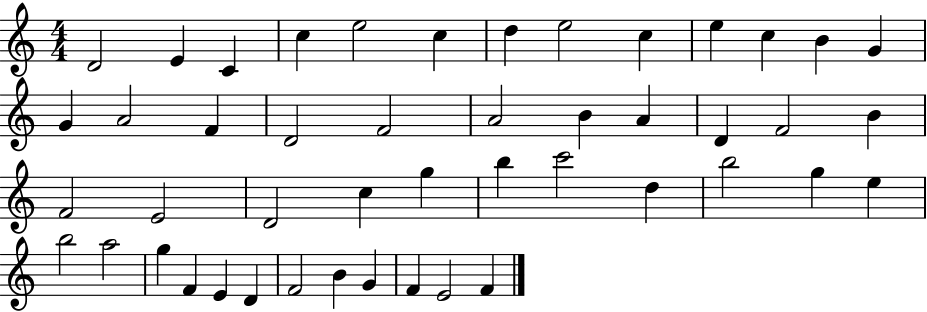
X:1
T:
M:4/4
L:1/8
K:C
D4 E2 C2 | c2 e4 c2 | d2 e4 c2 | e2 c2 B2 G2 |
G2 A4 F2 | D4 F4 | A4 B2 A2 | D2 F4 B2 |
F4 E4 | D4 c2 g2 | b2 c'4 d2 | b4 g2 e2 |
b4 a4 | g2 F2 E2 D2 | F4 B2 G2 | F2 E4 F2 |]